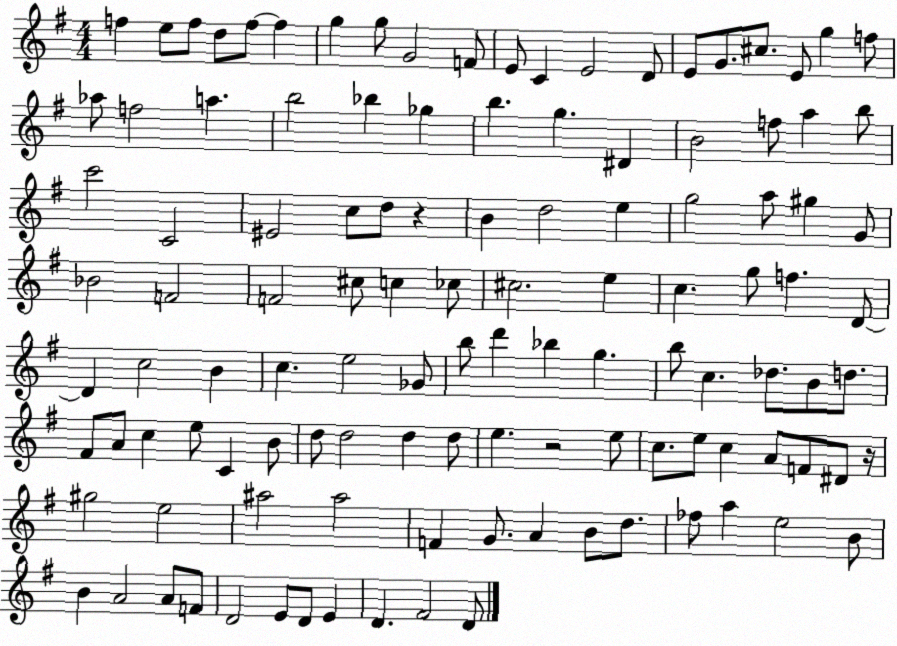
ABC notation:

X:1
T:
M:4/4
L:1/8
K:G
=f2 e =f d =f- =f2 | g2 g G4 =F | E C2 E4 D | E G3/2 ^c3/2 E g2 =f |
_a =f4 =a3 | b4 _b2 _g2 | b3 g3 ^D2 | B4 =f a2 b |
c'4 C4 | ^E4 c d z2 | B2 d4 e2 | g4 a ^g2 =G |
_B4 =F4 | =F4 ^c =c2 _c | ^c6 e2 | c3 g =f3 D- |
D2 c4 B2 | c3 e4 _G | b d'2 _b2 g3 | b c3 _d3/2 B =d3/2 |
F A c2 e C2 B | d d4 d2 d | e3 z4 e | c3/2 e c2 A =F ^D z/2 |
^g4 e4 | ^a4 ^a4 | =F2 G3/2 A2 B d3/2 | _f a2 e4 B |
B2 A4 A =F | D4 E D E2 | D3 F4 D |]